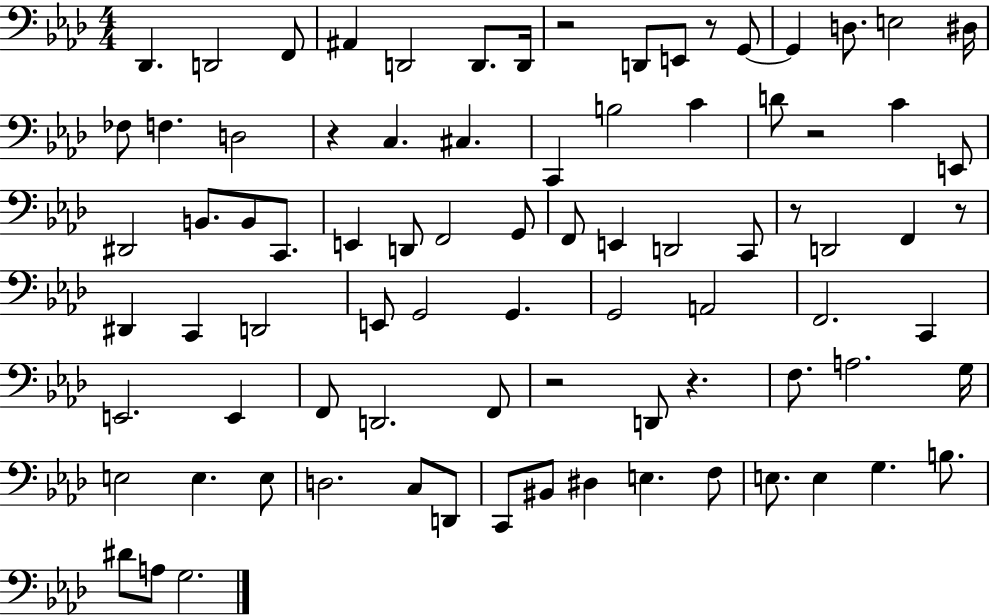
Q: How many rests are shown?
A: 8